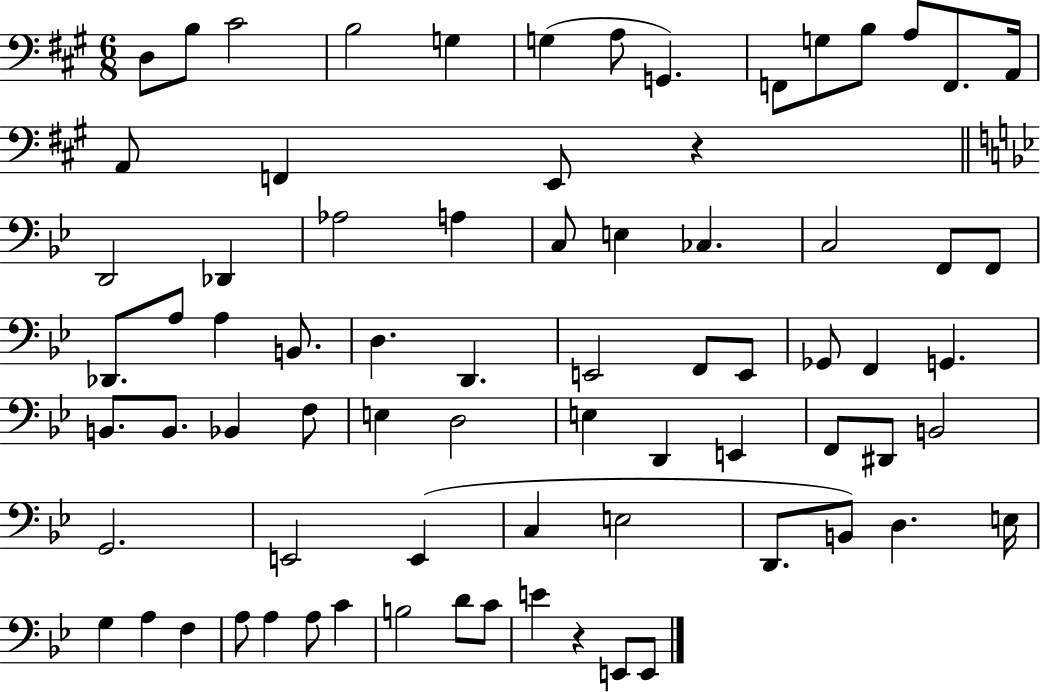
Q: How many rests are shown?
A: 2